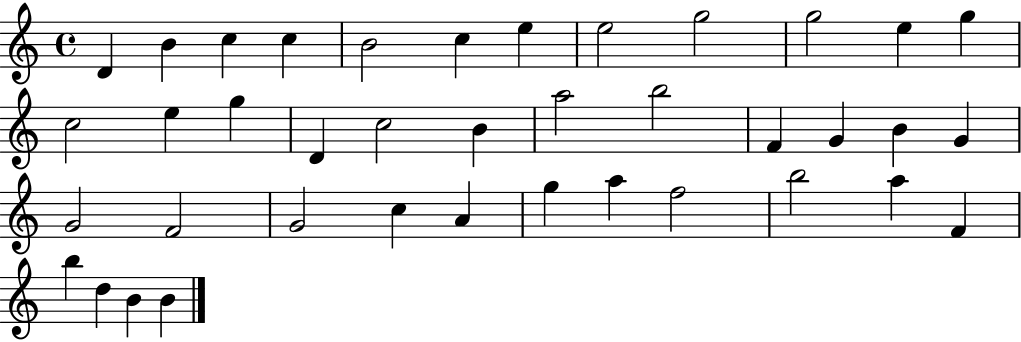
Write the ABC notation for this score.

X:1
T:
M:C
L:1/8
K:C
D2 B2 c2 c2 | B4 c2 e2 | e4 g4 | g4 e2 g2 |
c4 e2 g2 | D2 c4 B2 | a4 b4 | F2 G2 B2 G2 |
G4 F4 | G4 c2 A2 | g2 a2 f4 | b4 a2 F2 |
b2 d2 B2 B2 |]